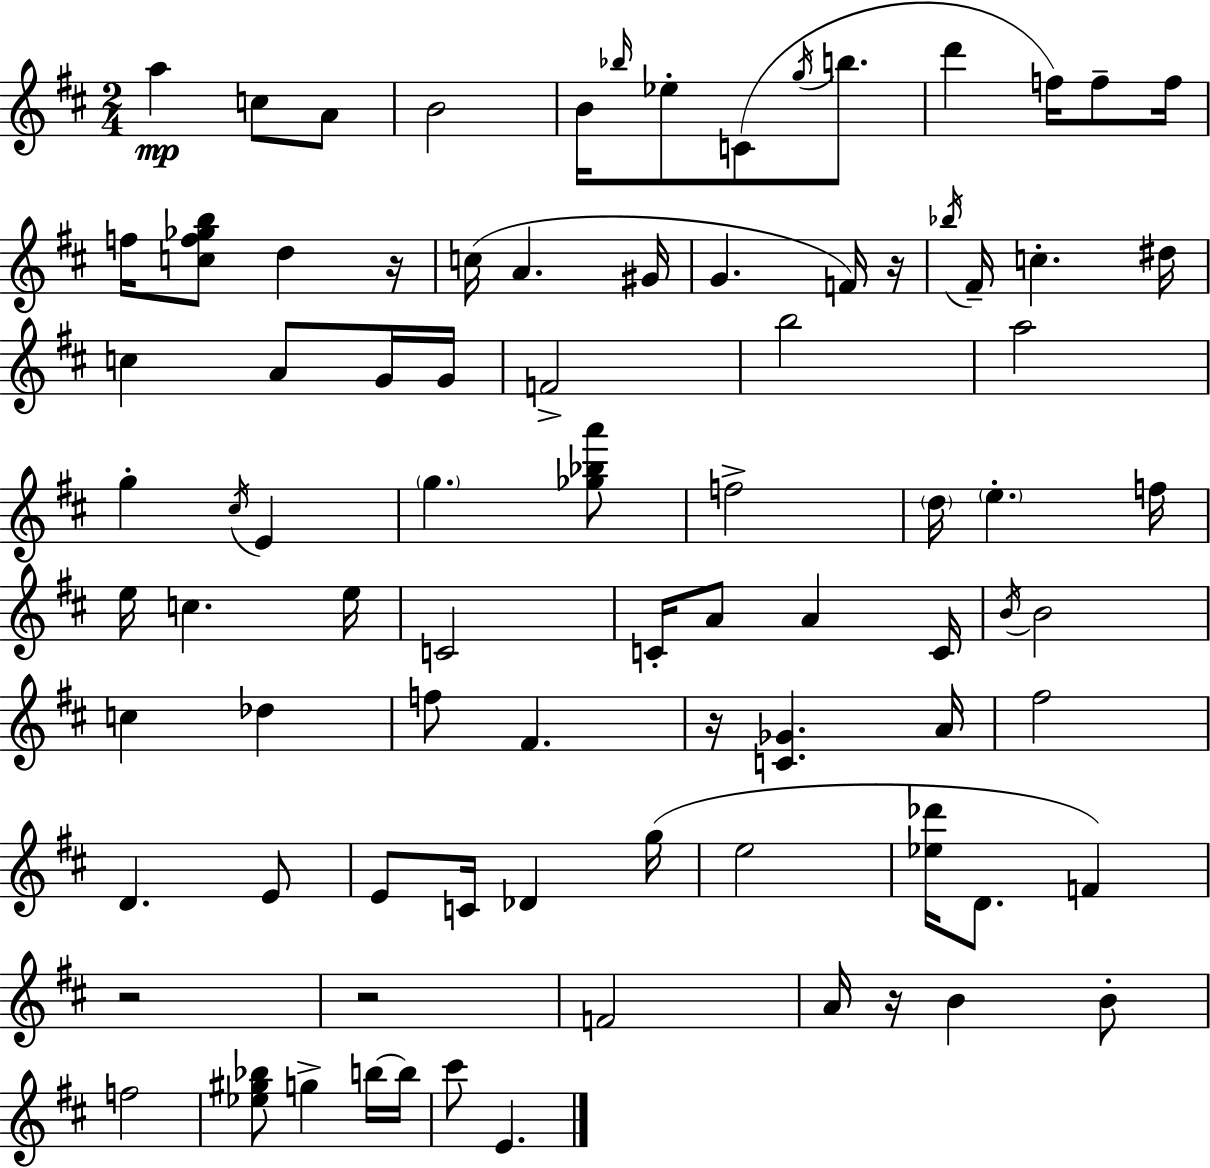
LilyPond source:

{
  \clef treble
  \numericTimeSignature
  \time 2/4
  \key d \major
  a''4\mp c''8 a'8 | b'2 | b'16 \grace { bes''16 } ees''8-. c'8( \acciaccatura { g''16 } b''8. | d'''4 f''16) f''8-- f''16 | \break f''16 <c'' f'' ges'' b''>8 d''4 r16 | c''16( a'4. gis'16 | g'4. f'16) r16 | \acciaccatura { bes''16 } fis'16-- c''4.-. dis''16 | \break c''4 a'8 g'16 g'16 | f'2-> | b''2 | a''2 | \break g''4-. \acciaccatura { cis''16 } e'4 | \parenthesize g''4. <ges'' bes'' a'''>8 | f''2-> | \parenthesize d''16 \parenthesize e''4.-. f''16 | \break e''16 c''4. e''16 | c'2 | c'16-. a'8 a'4 c'16 | \acciaccatura { b'16 } b'2 | \break c''4 des''4 | f''8 fis'4. | r16 <c' ges'>4. a'16 | fis''2 | \break d'4. e'8 | e'8 c'16 des'4 g''16( | e''2 | <ees'' des'''>16 d'8. f'4) | \break r2 | r2 | f'2 | a'16 r16 b'4 b'8-. | \break f''2 | <ees'' gis'' bes''>8 g''4-> b''16~ b''16 | cis'''8 e'4. | \bar "|."
}